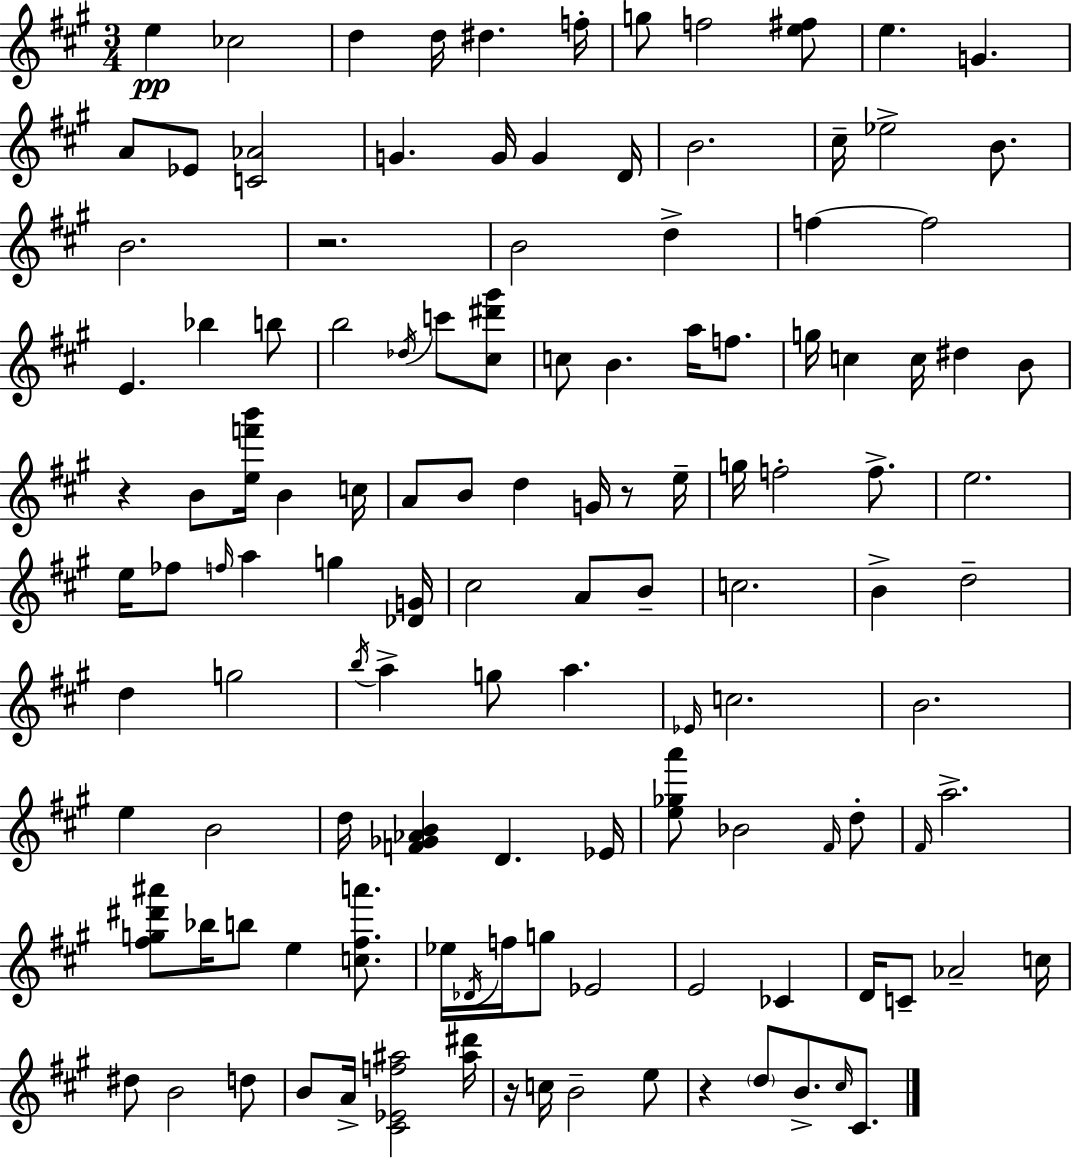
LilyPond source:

{
  \clef treble
  \numericTimeSignature
  \time 3/4
  \key a \major
  e''4\pp ces''2 | d''4 d''16 dis''4. f''16-. | g''8 f''2 <e'' fis''>8 | e''4. g'4. | \break a'8 ees'8 <c' aes'>2 | g'4. g'16 g'4 d'16 | b'2. | cis''16-- ees''2-> b'8. | \break b'2. | r2. | b'2 d''4-> | f''4~ f''2 | \break e'4. bes''4 b''8 | b''2 \acciaccatura { des''16 } c'''8 <cis'' dis''' gis'''>8 | c''8 b'4. a''16 f''8. | g''16 c''4 c''16 dis''4 b'8 | \break r4 b'8 <e'' f''' b'''>16 b'4 c''16 | a'8 b'8 d''4 g'16 r8 e''16-- | g''16 f''2-. f''8.-> | e''2. | \break e''16 fes''8 \grace { f''16 } a''4 g''4 <des' g'>16 | cis''2 a'8 b'8-- | c''2. | b'4-> d''2-- | \break d''4 g''2 | \acciaccatura { b''16 } a''4-> g''8 a''4. | \grace { ees'16 } c''2. | b'2. | \break e''4 b'2 | d''16 <f' ges' aes' b'>4 d'4. ees'16 | <e'' ges'' a'''>8 bes'2 \grace { fis'16 } d''8-. | \grace { fis'16 } a''2.-> | \break <fis'' g'' dis''' ais'''>8 bes''16 b''8 e''4 <c'' fis'' a'''>8. | ees''16 \acciaccatura { des'16 } f''16 g''8 ees'2 | e'2 ces'4 | d'16 c'8-- aes'2-- c''16 | \break dis''8 b'2 d''8 | b'8 a'16-> <cis' ees' f'' ais''>2 <ais'' dis'''>16 | r16 c''16 b'2-- e''8 | r4 \parenthesize d''8 b'8.-> \grace { cis''16 } cis'8. | \break \bar "|."
}